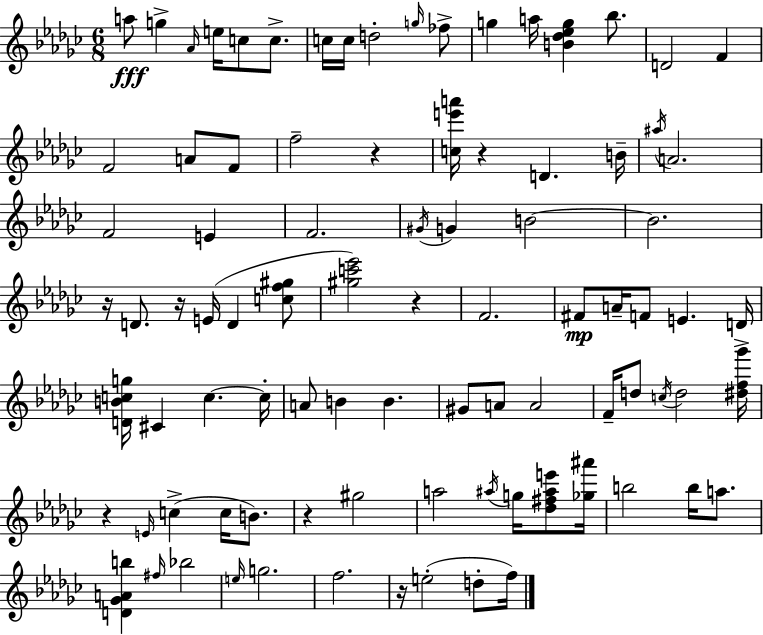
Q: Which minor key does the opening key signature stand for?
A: Eb minor